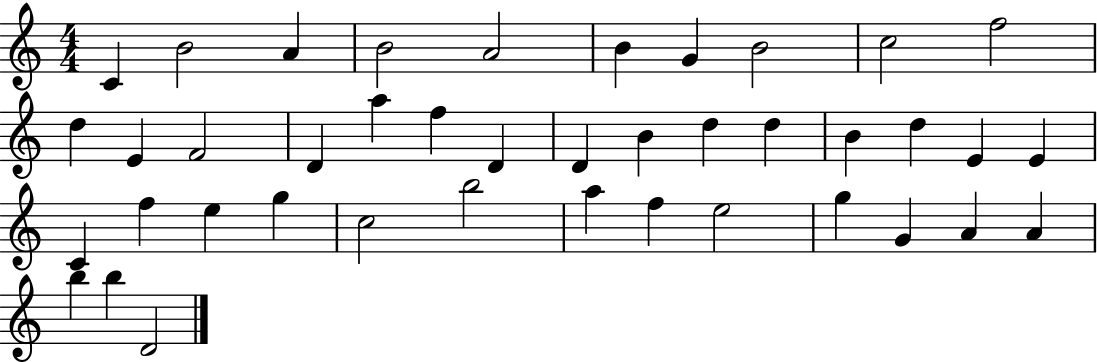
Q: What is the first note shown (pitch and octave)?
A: C4